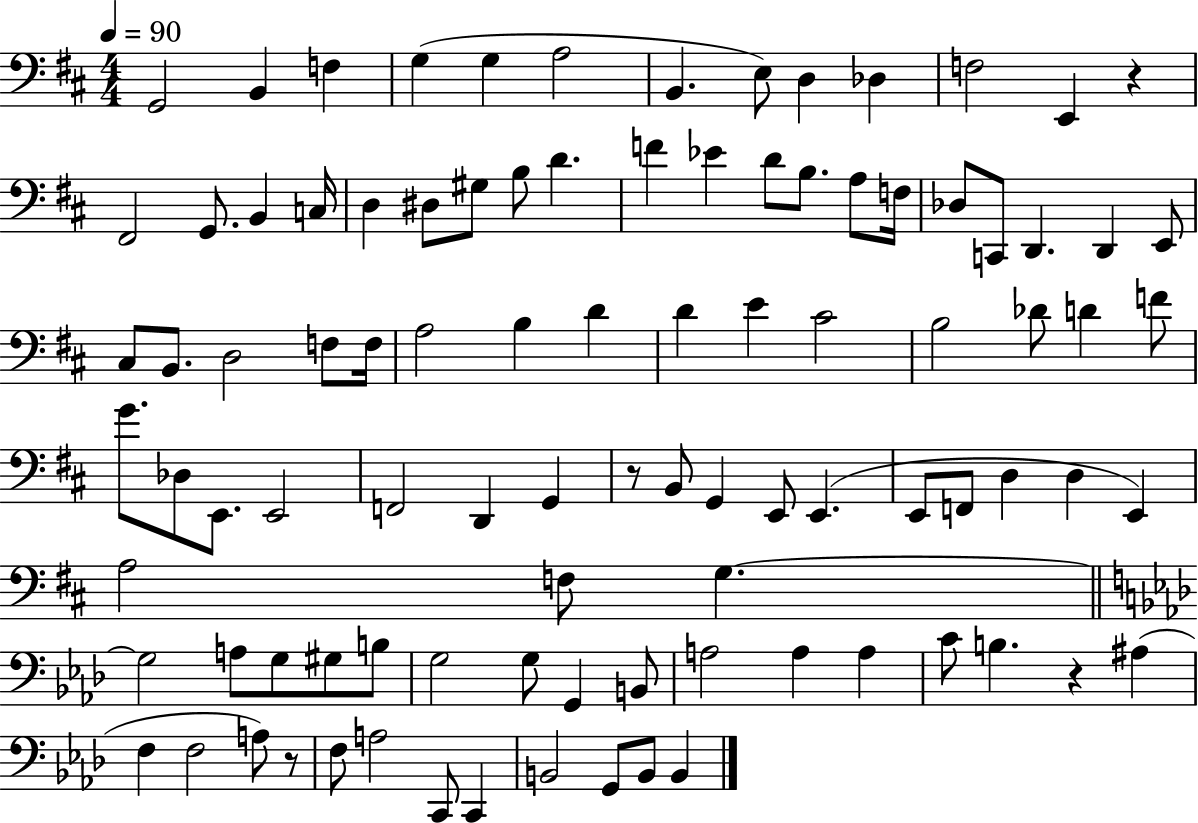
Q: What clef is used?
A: bass